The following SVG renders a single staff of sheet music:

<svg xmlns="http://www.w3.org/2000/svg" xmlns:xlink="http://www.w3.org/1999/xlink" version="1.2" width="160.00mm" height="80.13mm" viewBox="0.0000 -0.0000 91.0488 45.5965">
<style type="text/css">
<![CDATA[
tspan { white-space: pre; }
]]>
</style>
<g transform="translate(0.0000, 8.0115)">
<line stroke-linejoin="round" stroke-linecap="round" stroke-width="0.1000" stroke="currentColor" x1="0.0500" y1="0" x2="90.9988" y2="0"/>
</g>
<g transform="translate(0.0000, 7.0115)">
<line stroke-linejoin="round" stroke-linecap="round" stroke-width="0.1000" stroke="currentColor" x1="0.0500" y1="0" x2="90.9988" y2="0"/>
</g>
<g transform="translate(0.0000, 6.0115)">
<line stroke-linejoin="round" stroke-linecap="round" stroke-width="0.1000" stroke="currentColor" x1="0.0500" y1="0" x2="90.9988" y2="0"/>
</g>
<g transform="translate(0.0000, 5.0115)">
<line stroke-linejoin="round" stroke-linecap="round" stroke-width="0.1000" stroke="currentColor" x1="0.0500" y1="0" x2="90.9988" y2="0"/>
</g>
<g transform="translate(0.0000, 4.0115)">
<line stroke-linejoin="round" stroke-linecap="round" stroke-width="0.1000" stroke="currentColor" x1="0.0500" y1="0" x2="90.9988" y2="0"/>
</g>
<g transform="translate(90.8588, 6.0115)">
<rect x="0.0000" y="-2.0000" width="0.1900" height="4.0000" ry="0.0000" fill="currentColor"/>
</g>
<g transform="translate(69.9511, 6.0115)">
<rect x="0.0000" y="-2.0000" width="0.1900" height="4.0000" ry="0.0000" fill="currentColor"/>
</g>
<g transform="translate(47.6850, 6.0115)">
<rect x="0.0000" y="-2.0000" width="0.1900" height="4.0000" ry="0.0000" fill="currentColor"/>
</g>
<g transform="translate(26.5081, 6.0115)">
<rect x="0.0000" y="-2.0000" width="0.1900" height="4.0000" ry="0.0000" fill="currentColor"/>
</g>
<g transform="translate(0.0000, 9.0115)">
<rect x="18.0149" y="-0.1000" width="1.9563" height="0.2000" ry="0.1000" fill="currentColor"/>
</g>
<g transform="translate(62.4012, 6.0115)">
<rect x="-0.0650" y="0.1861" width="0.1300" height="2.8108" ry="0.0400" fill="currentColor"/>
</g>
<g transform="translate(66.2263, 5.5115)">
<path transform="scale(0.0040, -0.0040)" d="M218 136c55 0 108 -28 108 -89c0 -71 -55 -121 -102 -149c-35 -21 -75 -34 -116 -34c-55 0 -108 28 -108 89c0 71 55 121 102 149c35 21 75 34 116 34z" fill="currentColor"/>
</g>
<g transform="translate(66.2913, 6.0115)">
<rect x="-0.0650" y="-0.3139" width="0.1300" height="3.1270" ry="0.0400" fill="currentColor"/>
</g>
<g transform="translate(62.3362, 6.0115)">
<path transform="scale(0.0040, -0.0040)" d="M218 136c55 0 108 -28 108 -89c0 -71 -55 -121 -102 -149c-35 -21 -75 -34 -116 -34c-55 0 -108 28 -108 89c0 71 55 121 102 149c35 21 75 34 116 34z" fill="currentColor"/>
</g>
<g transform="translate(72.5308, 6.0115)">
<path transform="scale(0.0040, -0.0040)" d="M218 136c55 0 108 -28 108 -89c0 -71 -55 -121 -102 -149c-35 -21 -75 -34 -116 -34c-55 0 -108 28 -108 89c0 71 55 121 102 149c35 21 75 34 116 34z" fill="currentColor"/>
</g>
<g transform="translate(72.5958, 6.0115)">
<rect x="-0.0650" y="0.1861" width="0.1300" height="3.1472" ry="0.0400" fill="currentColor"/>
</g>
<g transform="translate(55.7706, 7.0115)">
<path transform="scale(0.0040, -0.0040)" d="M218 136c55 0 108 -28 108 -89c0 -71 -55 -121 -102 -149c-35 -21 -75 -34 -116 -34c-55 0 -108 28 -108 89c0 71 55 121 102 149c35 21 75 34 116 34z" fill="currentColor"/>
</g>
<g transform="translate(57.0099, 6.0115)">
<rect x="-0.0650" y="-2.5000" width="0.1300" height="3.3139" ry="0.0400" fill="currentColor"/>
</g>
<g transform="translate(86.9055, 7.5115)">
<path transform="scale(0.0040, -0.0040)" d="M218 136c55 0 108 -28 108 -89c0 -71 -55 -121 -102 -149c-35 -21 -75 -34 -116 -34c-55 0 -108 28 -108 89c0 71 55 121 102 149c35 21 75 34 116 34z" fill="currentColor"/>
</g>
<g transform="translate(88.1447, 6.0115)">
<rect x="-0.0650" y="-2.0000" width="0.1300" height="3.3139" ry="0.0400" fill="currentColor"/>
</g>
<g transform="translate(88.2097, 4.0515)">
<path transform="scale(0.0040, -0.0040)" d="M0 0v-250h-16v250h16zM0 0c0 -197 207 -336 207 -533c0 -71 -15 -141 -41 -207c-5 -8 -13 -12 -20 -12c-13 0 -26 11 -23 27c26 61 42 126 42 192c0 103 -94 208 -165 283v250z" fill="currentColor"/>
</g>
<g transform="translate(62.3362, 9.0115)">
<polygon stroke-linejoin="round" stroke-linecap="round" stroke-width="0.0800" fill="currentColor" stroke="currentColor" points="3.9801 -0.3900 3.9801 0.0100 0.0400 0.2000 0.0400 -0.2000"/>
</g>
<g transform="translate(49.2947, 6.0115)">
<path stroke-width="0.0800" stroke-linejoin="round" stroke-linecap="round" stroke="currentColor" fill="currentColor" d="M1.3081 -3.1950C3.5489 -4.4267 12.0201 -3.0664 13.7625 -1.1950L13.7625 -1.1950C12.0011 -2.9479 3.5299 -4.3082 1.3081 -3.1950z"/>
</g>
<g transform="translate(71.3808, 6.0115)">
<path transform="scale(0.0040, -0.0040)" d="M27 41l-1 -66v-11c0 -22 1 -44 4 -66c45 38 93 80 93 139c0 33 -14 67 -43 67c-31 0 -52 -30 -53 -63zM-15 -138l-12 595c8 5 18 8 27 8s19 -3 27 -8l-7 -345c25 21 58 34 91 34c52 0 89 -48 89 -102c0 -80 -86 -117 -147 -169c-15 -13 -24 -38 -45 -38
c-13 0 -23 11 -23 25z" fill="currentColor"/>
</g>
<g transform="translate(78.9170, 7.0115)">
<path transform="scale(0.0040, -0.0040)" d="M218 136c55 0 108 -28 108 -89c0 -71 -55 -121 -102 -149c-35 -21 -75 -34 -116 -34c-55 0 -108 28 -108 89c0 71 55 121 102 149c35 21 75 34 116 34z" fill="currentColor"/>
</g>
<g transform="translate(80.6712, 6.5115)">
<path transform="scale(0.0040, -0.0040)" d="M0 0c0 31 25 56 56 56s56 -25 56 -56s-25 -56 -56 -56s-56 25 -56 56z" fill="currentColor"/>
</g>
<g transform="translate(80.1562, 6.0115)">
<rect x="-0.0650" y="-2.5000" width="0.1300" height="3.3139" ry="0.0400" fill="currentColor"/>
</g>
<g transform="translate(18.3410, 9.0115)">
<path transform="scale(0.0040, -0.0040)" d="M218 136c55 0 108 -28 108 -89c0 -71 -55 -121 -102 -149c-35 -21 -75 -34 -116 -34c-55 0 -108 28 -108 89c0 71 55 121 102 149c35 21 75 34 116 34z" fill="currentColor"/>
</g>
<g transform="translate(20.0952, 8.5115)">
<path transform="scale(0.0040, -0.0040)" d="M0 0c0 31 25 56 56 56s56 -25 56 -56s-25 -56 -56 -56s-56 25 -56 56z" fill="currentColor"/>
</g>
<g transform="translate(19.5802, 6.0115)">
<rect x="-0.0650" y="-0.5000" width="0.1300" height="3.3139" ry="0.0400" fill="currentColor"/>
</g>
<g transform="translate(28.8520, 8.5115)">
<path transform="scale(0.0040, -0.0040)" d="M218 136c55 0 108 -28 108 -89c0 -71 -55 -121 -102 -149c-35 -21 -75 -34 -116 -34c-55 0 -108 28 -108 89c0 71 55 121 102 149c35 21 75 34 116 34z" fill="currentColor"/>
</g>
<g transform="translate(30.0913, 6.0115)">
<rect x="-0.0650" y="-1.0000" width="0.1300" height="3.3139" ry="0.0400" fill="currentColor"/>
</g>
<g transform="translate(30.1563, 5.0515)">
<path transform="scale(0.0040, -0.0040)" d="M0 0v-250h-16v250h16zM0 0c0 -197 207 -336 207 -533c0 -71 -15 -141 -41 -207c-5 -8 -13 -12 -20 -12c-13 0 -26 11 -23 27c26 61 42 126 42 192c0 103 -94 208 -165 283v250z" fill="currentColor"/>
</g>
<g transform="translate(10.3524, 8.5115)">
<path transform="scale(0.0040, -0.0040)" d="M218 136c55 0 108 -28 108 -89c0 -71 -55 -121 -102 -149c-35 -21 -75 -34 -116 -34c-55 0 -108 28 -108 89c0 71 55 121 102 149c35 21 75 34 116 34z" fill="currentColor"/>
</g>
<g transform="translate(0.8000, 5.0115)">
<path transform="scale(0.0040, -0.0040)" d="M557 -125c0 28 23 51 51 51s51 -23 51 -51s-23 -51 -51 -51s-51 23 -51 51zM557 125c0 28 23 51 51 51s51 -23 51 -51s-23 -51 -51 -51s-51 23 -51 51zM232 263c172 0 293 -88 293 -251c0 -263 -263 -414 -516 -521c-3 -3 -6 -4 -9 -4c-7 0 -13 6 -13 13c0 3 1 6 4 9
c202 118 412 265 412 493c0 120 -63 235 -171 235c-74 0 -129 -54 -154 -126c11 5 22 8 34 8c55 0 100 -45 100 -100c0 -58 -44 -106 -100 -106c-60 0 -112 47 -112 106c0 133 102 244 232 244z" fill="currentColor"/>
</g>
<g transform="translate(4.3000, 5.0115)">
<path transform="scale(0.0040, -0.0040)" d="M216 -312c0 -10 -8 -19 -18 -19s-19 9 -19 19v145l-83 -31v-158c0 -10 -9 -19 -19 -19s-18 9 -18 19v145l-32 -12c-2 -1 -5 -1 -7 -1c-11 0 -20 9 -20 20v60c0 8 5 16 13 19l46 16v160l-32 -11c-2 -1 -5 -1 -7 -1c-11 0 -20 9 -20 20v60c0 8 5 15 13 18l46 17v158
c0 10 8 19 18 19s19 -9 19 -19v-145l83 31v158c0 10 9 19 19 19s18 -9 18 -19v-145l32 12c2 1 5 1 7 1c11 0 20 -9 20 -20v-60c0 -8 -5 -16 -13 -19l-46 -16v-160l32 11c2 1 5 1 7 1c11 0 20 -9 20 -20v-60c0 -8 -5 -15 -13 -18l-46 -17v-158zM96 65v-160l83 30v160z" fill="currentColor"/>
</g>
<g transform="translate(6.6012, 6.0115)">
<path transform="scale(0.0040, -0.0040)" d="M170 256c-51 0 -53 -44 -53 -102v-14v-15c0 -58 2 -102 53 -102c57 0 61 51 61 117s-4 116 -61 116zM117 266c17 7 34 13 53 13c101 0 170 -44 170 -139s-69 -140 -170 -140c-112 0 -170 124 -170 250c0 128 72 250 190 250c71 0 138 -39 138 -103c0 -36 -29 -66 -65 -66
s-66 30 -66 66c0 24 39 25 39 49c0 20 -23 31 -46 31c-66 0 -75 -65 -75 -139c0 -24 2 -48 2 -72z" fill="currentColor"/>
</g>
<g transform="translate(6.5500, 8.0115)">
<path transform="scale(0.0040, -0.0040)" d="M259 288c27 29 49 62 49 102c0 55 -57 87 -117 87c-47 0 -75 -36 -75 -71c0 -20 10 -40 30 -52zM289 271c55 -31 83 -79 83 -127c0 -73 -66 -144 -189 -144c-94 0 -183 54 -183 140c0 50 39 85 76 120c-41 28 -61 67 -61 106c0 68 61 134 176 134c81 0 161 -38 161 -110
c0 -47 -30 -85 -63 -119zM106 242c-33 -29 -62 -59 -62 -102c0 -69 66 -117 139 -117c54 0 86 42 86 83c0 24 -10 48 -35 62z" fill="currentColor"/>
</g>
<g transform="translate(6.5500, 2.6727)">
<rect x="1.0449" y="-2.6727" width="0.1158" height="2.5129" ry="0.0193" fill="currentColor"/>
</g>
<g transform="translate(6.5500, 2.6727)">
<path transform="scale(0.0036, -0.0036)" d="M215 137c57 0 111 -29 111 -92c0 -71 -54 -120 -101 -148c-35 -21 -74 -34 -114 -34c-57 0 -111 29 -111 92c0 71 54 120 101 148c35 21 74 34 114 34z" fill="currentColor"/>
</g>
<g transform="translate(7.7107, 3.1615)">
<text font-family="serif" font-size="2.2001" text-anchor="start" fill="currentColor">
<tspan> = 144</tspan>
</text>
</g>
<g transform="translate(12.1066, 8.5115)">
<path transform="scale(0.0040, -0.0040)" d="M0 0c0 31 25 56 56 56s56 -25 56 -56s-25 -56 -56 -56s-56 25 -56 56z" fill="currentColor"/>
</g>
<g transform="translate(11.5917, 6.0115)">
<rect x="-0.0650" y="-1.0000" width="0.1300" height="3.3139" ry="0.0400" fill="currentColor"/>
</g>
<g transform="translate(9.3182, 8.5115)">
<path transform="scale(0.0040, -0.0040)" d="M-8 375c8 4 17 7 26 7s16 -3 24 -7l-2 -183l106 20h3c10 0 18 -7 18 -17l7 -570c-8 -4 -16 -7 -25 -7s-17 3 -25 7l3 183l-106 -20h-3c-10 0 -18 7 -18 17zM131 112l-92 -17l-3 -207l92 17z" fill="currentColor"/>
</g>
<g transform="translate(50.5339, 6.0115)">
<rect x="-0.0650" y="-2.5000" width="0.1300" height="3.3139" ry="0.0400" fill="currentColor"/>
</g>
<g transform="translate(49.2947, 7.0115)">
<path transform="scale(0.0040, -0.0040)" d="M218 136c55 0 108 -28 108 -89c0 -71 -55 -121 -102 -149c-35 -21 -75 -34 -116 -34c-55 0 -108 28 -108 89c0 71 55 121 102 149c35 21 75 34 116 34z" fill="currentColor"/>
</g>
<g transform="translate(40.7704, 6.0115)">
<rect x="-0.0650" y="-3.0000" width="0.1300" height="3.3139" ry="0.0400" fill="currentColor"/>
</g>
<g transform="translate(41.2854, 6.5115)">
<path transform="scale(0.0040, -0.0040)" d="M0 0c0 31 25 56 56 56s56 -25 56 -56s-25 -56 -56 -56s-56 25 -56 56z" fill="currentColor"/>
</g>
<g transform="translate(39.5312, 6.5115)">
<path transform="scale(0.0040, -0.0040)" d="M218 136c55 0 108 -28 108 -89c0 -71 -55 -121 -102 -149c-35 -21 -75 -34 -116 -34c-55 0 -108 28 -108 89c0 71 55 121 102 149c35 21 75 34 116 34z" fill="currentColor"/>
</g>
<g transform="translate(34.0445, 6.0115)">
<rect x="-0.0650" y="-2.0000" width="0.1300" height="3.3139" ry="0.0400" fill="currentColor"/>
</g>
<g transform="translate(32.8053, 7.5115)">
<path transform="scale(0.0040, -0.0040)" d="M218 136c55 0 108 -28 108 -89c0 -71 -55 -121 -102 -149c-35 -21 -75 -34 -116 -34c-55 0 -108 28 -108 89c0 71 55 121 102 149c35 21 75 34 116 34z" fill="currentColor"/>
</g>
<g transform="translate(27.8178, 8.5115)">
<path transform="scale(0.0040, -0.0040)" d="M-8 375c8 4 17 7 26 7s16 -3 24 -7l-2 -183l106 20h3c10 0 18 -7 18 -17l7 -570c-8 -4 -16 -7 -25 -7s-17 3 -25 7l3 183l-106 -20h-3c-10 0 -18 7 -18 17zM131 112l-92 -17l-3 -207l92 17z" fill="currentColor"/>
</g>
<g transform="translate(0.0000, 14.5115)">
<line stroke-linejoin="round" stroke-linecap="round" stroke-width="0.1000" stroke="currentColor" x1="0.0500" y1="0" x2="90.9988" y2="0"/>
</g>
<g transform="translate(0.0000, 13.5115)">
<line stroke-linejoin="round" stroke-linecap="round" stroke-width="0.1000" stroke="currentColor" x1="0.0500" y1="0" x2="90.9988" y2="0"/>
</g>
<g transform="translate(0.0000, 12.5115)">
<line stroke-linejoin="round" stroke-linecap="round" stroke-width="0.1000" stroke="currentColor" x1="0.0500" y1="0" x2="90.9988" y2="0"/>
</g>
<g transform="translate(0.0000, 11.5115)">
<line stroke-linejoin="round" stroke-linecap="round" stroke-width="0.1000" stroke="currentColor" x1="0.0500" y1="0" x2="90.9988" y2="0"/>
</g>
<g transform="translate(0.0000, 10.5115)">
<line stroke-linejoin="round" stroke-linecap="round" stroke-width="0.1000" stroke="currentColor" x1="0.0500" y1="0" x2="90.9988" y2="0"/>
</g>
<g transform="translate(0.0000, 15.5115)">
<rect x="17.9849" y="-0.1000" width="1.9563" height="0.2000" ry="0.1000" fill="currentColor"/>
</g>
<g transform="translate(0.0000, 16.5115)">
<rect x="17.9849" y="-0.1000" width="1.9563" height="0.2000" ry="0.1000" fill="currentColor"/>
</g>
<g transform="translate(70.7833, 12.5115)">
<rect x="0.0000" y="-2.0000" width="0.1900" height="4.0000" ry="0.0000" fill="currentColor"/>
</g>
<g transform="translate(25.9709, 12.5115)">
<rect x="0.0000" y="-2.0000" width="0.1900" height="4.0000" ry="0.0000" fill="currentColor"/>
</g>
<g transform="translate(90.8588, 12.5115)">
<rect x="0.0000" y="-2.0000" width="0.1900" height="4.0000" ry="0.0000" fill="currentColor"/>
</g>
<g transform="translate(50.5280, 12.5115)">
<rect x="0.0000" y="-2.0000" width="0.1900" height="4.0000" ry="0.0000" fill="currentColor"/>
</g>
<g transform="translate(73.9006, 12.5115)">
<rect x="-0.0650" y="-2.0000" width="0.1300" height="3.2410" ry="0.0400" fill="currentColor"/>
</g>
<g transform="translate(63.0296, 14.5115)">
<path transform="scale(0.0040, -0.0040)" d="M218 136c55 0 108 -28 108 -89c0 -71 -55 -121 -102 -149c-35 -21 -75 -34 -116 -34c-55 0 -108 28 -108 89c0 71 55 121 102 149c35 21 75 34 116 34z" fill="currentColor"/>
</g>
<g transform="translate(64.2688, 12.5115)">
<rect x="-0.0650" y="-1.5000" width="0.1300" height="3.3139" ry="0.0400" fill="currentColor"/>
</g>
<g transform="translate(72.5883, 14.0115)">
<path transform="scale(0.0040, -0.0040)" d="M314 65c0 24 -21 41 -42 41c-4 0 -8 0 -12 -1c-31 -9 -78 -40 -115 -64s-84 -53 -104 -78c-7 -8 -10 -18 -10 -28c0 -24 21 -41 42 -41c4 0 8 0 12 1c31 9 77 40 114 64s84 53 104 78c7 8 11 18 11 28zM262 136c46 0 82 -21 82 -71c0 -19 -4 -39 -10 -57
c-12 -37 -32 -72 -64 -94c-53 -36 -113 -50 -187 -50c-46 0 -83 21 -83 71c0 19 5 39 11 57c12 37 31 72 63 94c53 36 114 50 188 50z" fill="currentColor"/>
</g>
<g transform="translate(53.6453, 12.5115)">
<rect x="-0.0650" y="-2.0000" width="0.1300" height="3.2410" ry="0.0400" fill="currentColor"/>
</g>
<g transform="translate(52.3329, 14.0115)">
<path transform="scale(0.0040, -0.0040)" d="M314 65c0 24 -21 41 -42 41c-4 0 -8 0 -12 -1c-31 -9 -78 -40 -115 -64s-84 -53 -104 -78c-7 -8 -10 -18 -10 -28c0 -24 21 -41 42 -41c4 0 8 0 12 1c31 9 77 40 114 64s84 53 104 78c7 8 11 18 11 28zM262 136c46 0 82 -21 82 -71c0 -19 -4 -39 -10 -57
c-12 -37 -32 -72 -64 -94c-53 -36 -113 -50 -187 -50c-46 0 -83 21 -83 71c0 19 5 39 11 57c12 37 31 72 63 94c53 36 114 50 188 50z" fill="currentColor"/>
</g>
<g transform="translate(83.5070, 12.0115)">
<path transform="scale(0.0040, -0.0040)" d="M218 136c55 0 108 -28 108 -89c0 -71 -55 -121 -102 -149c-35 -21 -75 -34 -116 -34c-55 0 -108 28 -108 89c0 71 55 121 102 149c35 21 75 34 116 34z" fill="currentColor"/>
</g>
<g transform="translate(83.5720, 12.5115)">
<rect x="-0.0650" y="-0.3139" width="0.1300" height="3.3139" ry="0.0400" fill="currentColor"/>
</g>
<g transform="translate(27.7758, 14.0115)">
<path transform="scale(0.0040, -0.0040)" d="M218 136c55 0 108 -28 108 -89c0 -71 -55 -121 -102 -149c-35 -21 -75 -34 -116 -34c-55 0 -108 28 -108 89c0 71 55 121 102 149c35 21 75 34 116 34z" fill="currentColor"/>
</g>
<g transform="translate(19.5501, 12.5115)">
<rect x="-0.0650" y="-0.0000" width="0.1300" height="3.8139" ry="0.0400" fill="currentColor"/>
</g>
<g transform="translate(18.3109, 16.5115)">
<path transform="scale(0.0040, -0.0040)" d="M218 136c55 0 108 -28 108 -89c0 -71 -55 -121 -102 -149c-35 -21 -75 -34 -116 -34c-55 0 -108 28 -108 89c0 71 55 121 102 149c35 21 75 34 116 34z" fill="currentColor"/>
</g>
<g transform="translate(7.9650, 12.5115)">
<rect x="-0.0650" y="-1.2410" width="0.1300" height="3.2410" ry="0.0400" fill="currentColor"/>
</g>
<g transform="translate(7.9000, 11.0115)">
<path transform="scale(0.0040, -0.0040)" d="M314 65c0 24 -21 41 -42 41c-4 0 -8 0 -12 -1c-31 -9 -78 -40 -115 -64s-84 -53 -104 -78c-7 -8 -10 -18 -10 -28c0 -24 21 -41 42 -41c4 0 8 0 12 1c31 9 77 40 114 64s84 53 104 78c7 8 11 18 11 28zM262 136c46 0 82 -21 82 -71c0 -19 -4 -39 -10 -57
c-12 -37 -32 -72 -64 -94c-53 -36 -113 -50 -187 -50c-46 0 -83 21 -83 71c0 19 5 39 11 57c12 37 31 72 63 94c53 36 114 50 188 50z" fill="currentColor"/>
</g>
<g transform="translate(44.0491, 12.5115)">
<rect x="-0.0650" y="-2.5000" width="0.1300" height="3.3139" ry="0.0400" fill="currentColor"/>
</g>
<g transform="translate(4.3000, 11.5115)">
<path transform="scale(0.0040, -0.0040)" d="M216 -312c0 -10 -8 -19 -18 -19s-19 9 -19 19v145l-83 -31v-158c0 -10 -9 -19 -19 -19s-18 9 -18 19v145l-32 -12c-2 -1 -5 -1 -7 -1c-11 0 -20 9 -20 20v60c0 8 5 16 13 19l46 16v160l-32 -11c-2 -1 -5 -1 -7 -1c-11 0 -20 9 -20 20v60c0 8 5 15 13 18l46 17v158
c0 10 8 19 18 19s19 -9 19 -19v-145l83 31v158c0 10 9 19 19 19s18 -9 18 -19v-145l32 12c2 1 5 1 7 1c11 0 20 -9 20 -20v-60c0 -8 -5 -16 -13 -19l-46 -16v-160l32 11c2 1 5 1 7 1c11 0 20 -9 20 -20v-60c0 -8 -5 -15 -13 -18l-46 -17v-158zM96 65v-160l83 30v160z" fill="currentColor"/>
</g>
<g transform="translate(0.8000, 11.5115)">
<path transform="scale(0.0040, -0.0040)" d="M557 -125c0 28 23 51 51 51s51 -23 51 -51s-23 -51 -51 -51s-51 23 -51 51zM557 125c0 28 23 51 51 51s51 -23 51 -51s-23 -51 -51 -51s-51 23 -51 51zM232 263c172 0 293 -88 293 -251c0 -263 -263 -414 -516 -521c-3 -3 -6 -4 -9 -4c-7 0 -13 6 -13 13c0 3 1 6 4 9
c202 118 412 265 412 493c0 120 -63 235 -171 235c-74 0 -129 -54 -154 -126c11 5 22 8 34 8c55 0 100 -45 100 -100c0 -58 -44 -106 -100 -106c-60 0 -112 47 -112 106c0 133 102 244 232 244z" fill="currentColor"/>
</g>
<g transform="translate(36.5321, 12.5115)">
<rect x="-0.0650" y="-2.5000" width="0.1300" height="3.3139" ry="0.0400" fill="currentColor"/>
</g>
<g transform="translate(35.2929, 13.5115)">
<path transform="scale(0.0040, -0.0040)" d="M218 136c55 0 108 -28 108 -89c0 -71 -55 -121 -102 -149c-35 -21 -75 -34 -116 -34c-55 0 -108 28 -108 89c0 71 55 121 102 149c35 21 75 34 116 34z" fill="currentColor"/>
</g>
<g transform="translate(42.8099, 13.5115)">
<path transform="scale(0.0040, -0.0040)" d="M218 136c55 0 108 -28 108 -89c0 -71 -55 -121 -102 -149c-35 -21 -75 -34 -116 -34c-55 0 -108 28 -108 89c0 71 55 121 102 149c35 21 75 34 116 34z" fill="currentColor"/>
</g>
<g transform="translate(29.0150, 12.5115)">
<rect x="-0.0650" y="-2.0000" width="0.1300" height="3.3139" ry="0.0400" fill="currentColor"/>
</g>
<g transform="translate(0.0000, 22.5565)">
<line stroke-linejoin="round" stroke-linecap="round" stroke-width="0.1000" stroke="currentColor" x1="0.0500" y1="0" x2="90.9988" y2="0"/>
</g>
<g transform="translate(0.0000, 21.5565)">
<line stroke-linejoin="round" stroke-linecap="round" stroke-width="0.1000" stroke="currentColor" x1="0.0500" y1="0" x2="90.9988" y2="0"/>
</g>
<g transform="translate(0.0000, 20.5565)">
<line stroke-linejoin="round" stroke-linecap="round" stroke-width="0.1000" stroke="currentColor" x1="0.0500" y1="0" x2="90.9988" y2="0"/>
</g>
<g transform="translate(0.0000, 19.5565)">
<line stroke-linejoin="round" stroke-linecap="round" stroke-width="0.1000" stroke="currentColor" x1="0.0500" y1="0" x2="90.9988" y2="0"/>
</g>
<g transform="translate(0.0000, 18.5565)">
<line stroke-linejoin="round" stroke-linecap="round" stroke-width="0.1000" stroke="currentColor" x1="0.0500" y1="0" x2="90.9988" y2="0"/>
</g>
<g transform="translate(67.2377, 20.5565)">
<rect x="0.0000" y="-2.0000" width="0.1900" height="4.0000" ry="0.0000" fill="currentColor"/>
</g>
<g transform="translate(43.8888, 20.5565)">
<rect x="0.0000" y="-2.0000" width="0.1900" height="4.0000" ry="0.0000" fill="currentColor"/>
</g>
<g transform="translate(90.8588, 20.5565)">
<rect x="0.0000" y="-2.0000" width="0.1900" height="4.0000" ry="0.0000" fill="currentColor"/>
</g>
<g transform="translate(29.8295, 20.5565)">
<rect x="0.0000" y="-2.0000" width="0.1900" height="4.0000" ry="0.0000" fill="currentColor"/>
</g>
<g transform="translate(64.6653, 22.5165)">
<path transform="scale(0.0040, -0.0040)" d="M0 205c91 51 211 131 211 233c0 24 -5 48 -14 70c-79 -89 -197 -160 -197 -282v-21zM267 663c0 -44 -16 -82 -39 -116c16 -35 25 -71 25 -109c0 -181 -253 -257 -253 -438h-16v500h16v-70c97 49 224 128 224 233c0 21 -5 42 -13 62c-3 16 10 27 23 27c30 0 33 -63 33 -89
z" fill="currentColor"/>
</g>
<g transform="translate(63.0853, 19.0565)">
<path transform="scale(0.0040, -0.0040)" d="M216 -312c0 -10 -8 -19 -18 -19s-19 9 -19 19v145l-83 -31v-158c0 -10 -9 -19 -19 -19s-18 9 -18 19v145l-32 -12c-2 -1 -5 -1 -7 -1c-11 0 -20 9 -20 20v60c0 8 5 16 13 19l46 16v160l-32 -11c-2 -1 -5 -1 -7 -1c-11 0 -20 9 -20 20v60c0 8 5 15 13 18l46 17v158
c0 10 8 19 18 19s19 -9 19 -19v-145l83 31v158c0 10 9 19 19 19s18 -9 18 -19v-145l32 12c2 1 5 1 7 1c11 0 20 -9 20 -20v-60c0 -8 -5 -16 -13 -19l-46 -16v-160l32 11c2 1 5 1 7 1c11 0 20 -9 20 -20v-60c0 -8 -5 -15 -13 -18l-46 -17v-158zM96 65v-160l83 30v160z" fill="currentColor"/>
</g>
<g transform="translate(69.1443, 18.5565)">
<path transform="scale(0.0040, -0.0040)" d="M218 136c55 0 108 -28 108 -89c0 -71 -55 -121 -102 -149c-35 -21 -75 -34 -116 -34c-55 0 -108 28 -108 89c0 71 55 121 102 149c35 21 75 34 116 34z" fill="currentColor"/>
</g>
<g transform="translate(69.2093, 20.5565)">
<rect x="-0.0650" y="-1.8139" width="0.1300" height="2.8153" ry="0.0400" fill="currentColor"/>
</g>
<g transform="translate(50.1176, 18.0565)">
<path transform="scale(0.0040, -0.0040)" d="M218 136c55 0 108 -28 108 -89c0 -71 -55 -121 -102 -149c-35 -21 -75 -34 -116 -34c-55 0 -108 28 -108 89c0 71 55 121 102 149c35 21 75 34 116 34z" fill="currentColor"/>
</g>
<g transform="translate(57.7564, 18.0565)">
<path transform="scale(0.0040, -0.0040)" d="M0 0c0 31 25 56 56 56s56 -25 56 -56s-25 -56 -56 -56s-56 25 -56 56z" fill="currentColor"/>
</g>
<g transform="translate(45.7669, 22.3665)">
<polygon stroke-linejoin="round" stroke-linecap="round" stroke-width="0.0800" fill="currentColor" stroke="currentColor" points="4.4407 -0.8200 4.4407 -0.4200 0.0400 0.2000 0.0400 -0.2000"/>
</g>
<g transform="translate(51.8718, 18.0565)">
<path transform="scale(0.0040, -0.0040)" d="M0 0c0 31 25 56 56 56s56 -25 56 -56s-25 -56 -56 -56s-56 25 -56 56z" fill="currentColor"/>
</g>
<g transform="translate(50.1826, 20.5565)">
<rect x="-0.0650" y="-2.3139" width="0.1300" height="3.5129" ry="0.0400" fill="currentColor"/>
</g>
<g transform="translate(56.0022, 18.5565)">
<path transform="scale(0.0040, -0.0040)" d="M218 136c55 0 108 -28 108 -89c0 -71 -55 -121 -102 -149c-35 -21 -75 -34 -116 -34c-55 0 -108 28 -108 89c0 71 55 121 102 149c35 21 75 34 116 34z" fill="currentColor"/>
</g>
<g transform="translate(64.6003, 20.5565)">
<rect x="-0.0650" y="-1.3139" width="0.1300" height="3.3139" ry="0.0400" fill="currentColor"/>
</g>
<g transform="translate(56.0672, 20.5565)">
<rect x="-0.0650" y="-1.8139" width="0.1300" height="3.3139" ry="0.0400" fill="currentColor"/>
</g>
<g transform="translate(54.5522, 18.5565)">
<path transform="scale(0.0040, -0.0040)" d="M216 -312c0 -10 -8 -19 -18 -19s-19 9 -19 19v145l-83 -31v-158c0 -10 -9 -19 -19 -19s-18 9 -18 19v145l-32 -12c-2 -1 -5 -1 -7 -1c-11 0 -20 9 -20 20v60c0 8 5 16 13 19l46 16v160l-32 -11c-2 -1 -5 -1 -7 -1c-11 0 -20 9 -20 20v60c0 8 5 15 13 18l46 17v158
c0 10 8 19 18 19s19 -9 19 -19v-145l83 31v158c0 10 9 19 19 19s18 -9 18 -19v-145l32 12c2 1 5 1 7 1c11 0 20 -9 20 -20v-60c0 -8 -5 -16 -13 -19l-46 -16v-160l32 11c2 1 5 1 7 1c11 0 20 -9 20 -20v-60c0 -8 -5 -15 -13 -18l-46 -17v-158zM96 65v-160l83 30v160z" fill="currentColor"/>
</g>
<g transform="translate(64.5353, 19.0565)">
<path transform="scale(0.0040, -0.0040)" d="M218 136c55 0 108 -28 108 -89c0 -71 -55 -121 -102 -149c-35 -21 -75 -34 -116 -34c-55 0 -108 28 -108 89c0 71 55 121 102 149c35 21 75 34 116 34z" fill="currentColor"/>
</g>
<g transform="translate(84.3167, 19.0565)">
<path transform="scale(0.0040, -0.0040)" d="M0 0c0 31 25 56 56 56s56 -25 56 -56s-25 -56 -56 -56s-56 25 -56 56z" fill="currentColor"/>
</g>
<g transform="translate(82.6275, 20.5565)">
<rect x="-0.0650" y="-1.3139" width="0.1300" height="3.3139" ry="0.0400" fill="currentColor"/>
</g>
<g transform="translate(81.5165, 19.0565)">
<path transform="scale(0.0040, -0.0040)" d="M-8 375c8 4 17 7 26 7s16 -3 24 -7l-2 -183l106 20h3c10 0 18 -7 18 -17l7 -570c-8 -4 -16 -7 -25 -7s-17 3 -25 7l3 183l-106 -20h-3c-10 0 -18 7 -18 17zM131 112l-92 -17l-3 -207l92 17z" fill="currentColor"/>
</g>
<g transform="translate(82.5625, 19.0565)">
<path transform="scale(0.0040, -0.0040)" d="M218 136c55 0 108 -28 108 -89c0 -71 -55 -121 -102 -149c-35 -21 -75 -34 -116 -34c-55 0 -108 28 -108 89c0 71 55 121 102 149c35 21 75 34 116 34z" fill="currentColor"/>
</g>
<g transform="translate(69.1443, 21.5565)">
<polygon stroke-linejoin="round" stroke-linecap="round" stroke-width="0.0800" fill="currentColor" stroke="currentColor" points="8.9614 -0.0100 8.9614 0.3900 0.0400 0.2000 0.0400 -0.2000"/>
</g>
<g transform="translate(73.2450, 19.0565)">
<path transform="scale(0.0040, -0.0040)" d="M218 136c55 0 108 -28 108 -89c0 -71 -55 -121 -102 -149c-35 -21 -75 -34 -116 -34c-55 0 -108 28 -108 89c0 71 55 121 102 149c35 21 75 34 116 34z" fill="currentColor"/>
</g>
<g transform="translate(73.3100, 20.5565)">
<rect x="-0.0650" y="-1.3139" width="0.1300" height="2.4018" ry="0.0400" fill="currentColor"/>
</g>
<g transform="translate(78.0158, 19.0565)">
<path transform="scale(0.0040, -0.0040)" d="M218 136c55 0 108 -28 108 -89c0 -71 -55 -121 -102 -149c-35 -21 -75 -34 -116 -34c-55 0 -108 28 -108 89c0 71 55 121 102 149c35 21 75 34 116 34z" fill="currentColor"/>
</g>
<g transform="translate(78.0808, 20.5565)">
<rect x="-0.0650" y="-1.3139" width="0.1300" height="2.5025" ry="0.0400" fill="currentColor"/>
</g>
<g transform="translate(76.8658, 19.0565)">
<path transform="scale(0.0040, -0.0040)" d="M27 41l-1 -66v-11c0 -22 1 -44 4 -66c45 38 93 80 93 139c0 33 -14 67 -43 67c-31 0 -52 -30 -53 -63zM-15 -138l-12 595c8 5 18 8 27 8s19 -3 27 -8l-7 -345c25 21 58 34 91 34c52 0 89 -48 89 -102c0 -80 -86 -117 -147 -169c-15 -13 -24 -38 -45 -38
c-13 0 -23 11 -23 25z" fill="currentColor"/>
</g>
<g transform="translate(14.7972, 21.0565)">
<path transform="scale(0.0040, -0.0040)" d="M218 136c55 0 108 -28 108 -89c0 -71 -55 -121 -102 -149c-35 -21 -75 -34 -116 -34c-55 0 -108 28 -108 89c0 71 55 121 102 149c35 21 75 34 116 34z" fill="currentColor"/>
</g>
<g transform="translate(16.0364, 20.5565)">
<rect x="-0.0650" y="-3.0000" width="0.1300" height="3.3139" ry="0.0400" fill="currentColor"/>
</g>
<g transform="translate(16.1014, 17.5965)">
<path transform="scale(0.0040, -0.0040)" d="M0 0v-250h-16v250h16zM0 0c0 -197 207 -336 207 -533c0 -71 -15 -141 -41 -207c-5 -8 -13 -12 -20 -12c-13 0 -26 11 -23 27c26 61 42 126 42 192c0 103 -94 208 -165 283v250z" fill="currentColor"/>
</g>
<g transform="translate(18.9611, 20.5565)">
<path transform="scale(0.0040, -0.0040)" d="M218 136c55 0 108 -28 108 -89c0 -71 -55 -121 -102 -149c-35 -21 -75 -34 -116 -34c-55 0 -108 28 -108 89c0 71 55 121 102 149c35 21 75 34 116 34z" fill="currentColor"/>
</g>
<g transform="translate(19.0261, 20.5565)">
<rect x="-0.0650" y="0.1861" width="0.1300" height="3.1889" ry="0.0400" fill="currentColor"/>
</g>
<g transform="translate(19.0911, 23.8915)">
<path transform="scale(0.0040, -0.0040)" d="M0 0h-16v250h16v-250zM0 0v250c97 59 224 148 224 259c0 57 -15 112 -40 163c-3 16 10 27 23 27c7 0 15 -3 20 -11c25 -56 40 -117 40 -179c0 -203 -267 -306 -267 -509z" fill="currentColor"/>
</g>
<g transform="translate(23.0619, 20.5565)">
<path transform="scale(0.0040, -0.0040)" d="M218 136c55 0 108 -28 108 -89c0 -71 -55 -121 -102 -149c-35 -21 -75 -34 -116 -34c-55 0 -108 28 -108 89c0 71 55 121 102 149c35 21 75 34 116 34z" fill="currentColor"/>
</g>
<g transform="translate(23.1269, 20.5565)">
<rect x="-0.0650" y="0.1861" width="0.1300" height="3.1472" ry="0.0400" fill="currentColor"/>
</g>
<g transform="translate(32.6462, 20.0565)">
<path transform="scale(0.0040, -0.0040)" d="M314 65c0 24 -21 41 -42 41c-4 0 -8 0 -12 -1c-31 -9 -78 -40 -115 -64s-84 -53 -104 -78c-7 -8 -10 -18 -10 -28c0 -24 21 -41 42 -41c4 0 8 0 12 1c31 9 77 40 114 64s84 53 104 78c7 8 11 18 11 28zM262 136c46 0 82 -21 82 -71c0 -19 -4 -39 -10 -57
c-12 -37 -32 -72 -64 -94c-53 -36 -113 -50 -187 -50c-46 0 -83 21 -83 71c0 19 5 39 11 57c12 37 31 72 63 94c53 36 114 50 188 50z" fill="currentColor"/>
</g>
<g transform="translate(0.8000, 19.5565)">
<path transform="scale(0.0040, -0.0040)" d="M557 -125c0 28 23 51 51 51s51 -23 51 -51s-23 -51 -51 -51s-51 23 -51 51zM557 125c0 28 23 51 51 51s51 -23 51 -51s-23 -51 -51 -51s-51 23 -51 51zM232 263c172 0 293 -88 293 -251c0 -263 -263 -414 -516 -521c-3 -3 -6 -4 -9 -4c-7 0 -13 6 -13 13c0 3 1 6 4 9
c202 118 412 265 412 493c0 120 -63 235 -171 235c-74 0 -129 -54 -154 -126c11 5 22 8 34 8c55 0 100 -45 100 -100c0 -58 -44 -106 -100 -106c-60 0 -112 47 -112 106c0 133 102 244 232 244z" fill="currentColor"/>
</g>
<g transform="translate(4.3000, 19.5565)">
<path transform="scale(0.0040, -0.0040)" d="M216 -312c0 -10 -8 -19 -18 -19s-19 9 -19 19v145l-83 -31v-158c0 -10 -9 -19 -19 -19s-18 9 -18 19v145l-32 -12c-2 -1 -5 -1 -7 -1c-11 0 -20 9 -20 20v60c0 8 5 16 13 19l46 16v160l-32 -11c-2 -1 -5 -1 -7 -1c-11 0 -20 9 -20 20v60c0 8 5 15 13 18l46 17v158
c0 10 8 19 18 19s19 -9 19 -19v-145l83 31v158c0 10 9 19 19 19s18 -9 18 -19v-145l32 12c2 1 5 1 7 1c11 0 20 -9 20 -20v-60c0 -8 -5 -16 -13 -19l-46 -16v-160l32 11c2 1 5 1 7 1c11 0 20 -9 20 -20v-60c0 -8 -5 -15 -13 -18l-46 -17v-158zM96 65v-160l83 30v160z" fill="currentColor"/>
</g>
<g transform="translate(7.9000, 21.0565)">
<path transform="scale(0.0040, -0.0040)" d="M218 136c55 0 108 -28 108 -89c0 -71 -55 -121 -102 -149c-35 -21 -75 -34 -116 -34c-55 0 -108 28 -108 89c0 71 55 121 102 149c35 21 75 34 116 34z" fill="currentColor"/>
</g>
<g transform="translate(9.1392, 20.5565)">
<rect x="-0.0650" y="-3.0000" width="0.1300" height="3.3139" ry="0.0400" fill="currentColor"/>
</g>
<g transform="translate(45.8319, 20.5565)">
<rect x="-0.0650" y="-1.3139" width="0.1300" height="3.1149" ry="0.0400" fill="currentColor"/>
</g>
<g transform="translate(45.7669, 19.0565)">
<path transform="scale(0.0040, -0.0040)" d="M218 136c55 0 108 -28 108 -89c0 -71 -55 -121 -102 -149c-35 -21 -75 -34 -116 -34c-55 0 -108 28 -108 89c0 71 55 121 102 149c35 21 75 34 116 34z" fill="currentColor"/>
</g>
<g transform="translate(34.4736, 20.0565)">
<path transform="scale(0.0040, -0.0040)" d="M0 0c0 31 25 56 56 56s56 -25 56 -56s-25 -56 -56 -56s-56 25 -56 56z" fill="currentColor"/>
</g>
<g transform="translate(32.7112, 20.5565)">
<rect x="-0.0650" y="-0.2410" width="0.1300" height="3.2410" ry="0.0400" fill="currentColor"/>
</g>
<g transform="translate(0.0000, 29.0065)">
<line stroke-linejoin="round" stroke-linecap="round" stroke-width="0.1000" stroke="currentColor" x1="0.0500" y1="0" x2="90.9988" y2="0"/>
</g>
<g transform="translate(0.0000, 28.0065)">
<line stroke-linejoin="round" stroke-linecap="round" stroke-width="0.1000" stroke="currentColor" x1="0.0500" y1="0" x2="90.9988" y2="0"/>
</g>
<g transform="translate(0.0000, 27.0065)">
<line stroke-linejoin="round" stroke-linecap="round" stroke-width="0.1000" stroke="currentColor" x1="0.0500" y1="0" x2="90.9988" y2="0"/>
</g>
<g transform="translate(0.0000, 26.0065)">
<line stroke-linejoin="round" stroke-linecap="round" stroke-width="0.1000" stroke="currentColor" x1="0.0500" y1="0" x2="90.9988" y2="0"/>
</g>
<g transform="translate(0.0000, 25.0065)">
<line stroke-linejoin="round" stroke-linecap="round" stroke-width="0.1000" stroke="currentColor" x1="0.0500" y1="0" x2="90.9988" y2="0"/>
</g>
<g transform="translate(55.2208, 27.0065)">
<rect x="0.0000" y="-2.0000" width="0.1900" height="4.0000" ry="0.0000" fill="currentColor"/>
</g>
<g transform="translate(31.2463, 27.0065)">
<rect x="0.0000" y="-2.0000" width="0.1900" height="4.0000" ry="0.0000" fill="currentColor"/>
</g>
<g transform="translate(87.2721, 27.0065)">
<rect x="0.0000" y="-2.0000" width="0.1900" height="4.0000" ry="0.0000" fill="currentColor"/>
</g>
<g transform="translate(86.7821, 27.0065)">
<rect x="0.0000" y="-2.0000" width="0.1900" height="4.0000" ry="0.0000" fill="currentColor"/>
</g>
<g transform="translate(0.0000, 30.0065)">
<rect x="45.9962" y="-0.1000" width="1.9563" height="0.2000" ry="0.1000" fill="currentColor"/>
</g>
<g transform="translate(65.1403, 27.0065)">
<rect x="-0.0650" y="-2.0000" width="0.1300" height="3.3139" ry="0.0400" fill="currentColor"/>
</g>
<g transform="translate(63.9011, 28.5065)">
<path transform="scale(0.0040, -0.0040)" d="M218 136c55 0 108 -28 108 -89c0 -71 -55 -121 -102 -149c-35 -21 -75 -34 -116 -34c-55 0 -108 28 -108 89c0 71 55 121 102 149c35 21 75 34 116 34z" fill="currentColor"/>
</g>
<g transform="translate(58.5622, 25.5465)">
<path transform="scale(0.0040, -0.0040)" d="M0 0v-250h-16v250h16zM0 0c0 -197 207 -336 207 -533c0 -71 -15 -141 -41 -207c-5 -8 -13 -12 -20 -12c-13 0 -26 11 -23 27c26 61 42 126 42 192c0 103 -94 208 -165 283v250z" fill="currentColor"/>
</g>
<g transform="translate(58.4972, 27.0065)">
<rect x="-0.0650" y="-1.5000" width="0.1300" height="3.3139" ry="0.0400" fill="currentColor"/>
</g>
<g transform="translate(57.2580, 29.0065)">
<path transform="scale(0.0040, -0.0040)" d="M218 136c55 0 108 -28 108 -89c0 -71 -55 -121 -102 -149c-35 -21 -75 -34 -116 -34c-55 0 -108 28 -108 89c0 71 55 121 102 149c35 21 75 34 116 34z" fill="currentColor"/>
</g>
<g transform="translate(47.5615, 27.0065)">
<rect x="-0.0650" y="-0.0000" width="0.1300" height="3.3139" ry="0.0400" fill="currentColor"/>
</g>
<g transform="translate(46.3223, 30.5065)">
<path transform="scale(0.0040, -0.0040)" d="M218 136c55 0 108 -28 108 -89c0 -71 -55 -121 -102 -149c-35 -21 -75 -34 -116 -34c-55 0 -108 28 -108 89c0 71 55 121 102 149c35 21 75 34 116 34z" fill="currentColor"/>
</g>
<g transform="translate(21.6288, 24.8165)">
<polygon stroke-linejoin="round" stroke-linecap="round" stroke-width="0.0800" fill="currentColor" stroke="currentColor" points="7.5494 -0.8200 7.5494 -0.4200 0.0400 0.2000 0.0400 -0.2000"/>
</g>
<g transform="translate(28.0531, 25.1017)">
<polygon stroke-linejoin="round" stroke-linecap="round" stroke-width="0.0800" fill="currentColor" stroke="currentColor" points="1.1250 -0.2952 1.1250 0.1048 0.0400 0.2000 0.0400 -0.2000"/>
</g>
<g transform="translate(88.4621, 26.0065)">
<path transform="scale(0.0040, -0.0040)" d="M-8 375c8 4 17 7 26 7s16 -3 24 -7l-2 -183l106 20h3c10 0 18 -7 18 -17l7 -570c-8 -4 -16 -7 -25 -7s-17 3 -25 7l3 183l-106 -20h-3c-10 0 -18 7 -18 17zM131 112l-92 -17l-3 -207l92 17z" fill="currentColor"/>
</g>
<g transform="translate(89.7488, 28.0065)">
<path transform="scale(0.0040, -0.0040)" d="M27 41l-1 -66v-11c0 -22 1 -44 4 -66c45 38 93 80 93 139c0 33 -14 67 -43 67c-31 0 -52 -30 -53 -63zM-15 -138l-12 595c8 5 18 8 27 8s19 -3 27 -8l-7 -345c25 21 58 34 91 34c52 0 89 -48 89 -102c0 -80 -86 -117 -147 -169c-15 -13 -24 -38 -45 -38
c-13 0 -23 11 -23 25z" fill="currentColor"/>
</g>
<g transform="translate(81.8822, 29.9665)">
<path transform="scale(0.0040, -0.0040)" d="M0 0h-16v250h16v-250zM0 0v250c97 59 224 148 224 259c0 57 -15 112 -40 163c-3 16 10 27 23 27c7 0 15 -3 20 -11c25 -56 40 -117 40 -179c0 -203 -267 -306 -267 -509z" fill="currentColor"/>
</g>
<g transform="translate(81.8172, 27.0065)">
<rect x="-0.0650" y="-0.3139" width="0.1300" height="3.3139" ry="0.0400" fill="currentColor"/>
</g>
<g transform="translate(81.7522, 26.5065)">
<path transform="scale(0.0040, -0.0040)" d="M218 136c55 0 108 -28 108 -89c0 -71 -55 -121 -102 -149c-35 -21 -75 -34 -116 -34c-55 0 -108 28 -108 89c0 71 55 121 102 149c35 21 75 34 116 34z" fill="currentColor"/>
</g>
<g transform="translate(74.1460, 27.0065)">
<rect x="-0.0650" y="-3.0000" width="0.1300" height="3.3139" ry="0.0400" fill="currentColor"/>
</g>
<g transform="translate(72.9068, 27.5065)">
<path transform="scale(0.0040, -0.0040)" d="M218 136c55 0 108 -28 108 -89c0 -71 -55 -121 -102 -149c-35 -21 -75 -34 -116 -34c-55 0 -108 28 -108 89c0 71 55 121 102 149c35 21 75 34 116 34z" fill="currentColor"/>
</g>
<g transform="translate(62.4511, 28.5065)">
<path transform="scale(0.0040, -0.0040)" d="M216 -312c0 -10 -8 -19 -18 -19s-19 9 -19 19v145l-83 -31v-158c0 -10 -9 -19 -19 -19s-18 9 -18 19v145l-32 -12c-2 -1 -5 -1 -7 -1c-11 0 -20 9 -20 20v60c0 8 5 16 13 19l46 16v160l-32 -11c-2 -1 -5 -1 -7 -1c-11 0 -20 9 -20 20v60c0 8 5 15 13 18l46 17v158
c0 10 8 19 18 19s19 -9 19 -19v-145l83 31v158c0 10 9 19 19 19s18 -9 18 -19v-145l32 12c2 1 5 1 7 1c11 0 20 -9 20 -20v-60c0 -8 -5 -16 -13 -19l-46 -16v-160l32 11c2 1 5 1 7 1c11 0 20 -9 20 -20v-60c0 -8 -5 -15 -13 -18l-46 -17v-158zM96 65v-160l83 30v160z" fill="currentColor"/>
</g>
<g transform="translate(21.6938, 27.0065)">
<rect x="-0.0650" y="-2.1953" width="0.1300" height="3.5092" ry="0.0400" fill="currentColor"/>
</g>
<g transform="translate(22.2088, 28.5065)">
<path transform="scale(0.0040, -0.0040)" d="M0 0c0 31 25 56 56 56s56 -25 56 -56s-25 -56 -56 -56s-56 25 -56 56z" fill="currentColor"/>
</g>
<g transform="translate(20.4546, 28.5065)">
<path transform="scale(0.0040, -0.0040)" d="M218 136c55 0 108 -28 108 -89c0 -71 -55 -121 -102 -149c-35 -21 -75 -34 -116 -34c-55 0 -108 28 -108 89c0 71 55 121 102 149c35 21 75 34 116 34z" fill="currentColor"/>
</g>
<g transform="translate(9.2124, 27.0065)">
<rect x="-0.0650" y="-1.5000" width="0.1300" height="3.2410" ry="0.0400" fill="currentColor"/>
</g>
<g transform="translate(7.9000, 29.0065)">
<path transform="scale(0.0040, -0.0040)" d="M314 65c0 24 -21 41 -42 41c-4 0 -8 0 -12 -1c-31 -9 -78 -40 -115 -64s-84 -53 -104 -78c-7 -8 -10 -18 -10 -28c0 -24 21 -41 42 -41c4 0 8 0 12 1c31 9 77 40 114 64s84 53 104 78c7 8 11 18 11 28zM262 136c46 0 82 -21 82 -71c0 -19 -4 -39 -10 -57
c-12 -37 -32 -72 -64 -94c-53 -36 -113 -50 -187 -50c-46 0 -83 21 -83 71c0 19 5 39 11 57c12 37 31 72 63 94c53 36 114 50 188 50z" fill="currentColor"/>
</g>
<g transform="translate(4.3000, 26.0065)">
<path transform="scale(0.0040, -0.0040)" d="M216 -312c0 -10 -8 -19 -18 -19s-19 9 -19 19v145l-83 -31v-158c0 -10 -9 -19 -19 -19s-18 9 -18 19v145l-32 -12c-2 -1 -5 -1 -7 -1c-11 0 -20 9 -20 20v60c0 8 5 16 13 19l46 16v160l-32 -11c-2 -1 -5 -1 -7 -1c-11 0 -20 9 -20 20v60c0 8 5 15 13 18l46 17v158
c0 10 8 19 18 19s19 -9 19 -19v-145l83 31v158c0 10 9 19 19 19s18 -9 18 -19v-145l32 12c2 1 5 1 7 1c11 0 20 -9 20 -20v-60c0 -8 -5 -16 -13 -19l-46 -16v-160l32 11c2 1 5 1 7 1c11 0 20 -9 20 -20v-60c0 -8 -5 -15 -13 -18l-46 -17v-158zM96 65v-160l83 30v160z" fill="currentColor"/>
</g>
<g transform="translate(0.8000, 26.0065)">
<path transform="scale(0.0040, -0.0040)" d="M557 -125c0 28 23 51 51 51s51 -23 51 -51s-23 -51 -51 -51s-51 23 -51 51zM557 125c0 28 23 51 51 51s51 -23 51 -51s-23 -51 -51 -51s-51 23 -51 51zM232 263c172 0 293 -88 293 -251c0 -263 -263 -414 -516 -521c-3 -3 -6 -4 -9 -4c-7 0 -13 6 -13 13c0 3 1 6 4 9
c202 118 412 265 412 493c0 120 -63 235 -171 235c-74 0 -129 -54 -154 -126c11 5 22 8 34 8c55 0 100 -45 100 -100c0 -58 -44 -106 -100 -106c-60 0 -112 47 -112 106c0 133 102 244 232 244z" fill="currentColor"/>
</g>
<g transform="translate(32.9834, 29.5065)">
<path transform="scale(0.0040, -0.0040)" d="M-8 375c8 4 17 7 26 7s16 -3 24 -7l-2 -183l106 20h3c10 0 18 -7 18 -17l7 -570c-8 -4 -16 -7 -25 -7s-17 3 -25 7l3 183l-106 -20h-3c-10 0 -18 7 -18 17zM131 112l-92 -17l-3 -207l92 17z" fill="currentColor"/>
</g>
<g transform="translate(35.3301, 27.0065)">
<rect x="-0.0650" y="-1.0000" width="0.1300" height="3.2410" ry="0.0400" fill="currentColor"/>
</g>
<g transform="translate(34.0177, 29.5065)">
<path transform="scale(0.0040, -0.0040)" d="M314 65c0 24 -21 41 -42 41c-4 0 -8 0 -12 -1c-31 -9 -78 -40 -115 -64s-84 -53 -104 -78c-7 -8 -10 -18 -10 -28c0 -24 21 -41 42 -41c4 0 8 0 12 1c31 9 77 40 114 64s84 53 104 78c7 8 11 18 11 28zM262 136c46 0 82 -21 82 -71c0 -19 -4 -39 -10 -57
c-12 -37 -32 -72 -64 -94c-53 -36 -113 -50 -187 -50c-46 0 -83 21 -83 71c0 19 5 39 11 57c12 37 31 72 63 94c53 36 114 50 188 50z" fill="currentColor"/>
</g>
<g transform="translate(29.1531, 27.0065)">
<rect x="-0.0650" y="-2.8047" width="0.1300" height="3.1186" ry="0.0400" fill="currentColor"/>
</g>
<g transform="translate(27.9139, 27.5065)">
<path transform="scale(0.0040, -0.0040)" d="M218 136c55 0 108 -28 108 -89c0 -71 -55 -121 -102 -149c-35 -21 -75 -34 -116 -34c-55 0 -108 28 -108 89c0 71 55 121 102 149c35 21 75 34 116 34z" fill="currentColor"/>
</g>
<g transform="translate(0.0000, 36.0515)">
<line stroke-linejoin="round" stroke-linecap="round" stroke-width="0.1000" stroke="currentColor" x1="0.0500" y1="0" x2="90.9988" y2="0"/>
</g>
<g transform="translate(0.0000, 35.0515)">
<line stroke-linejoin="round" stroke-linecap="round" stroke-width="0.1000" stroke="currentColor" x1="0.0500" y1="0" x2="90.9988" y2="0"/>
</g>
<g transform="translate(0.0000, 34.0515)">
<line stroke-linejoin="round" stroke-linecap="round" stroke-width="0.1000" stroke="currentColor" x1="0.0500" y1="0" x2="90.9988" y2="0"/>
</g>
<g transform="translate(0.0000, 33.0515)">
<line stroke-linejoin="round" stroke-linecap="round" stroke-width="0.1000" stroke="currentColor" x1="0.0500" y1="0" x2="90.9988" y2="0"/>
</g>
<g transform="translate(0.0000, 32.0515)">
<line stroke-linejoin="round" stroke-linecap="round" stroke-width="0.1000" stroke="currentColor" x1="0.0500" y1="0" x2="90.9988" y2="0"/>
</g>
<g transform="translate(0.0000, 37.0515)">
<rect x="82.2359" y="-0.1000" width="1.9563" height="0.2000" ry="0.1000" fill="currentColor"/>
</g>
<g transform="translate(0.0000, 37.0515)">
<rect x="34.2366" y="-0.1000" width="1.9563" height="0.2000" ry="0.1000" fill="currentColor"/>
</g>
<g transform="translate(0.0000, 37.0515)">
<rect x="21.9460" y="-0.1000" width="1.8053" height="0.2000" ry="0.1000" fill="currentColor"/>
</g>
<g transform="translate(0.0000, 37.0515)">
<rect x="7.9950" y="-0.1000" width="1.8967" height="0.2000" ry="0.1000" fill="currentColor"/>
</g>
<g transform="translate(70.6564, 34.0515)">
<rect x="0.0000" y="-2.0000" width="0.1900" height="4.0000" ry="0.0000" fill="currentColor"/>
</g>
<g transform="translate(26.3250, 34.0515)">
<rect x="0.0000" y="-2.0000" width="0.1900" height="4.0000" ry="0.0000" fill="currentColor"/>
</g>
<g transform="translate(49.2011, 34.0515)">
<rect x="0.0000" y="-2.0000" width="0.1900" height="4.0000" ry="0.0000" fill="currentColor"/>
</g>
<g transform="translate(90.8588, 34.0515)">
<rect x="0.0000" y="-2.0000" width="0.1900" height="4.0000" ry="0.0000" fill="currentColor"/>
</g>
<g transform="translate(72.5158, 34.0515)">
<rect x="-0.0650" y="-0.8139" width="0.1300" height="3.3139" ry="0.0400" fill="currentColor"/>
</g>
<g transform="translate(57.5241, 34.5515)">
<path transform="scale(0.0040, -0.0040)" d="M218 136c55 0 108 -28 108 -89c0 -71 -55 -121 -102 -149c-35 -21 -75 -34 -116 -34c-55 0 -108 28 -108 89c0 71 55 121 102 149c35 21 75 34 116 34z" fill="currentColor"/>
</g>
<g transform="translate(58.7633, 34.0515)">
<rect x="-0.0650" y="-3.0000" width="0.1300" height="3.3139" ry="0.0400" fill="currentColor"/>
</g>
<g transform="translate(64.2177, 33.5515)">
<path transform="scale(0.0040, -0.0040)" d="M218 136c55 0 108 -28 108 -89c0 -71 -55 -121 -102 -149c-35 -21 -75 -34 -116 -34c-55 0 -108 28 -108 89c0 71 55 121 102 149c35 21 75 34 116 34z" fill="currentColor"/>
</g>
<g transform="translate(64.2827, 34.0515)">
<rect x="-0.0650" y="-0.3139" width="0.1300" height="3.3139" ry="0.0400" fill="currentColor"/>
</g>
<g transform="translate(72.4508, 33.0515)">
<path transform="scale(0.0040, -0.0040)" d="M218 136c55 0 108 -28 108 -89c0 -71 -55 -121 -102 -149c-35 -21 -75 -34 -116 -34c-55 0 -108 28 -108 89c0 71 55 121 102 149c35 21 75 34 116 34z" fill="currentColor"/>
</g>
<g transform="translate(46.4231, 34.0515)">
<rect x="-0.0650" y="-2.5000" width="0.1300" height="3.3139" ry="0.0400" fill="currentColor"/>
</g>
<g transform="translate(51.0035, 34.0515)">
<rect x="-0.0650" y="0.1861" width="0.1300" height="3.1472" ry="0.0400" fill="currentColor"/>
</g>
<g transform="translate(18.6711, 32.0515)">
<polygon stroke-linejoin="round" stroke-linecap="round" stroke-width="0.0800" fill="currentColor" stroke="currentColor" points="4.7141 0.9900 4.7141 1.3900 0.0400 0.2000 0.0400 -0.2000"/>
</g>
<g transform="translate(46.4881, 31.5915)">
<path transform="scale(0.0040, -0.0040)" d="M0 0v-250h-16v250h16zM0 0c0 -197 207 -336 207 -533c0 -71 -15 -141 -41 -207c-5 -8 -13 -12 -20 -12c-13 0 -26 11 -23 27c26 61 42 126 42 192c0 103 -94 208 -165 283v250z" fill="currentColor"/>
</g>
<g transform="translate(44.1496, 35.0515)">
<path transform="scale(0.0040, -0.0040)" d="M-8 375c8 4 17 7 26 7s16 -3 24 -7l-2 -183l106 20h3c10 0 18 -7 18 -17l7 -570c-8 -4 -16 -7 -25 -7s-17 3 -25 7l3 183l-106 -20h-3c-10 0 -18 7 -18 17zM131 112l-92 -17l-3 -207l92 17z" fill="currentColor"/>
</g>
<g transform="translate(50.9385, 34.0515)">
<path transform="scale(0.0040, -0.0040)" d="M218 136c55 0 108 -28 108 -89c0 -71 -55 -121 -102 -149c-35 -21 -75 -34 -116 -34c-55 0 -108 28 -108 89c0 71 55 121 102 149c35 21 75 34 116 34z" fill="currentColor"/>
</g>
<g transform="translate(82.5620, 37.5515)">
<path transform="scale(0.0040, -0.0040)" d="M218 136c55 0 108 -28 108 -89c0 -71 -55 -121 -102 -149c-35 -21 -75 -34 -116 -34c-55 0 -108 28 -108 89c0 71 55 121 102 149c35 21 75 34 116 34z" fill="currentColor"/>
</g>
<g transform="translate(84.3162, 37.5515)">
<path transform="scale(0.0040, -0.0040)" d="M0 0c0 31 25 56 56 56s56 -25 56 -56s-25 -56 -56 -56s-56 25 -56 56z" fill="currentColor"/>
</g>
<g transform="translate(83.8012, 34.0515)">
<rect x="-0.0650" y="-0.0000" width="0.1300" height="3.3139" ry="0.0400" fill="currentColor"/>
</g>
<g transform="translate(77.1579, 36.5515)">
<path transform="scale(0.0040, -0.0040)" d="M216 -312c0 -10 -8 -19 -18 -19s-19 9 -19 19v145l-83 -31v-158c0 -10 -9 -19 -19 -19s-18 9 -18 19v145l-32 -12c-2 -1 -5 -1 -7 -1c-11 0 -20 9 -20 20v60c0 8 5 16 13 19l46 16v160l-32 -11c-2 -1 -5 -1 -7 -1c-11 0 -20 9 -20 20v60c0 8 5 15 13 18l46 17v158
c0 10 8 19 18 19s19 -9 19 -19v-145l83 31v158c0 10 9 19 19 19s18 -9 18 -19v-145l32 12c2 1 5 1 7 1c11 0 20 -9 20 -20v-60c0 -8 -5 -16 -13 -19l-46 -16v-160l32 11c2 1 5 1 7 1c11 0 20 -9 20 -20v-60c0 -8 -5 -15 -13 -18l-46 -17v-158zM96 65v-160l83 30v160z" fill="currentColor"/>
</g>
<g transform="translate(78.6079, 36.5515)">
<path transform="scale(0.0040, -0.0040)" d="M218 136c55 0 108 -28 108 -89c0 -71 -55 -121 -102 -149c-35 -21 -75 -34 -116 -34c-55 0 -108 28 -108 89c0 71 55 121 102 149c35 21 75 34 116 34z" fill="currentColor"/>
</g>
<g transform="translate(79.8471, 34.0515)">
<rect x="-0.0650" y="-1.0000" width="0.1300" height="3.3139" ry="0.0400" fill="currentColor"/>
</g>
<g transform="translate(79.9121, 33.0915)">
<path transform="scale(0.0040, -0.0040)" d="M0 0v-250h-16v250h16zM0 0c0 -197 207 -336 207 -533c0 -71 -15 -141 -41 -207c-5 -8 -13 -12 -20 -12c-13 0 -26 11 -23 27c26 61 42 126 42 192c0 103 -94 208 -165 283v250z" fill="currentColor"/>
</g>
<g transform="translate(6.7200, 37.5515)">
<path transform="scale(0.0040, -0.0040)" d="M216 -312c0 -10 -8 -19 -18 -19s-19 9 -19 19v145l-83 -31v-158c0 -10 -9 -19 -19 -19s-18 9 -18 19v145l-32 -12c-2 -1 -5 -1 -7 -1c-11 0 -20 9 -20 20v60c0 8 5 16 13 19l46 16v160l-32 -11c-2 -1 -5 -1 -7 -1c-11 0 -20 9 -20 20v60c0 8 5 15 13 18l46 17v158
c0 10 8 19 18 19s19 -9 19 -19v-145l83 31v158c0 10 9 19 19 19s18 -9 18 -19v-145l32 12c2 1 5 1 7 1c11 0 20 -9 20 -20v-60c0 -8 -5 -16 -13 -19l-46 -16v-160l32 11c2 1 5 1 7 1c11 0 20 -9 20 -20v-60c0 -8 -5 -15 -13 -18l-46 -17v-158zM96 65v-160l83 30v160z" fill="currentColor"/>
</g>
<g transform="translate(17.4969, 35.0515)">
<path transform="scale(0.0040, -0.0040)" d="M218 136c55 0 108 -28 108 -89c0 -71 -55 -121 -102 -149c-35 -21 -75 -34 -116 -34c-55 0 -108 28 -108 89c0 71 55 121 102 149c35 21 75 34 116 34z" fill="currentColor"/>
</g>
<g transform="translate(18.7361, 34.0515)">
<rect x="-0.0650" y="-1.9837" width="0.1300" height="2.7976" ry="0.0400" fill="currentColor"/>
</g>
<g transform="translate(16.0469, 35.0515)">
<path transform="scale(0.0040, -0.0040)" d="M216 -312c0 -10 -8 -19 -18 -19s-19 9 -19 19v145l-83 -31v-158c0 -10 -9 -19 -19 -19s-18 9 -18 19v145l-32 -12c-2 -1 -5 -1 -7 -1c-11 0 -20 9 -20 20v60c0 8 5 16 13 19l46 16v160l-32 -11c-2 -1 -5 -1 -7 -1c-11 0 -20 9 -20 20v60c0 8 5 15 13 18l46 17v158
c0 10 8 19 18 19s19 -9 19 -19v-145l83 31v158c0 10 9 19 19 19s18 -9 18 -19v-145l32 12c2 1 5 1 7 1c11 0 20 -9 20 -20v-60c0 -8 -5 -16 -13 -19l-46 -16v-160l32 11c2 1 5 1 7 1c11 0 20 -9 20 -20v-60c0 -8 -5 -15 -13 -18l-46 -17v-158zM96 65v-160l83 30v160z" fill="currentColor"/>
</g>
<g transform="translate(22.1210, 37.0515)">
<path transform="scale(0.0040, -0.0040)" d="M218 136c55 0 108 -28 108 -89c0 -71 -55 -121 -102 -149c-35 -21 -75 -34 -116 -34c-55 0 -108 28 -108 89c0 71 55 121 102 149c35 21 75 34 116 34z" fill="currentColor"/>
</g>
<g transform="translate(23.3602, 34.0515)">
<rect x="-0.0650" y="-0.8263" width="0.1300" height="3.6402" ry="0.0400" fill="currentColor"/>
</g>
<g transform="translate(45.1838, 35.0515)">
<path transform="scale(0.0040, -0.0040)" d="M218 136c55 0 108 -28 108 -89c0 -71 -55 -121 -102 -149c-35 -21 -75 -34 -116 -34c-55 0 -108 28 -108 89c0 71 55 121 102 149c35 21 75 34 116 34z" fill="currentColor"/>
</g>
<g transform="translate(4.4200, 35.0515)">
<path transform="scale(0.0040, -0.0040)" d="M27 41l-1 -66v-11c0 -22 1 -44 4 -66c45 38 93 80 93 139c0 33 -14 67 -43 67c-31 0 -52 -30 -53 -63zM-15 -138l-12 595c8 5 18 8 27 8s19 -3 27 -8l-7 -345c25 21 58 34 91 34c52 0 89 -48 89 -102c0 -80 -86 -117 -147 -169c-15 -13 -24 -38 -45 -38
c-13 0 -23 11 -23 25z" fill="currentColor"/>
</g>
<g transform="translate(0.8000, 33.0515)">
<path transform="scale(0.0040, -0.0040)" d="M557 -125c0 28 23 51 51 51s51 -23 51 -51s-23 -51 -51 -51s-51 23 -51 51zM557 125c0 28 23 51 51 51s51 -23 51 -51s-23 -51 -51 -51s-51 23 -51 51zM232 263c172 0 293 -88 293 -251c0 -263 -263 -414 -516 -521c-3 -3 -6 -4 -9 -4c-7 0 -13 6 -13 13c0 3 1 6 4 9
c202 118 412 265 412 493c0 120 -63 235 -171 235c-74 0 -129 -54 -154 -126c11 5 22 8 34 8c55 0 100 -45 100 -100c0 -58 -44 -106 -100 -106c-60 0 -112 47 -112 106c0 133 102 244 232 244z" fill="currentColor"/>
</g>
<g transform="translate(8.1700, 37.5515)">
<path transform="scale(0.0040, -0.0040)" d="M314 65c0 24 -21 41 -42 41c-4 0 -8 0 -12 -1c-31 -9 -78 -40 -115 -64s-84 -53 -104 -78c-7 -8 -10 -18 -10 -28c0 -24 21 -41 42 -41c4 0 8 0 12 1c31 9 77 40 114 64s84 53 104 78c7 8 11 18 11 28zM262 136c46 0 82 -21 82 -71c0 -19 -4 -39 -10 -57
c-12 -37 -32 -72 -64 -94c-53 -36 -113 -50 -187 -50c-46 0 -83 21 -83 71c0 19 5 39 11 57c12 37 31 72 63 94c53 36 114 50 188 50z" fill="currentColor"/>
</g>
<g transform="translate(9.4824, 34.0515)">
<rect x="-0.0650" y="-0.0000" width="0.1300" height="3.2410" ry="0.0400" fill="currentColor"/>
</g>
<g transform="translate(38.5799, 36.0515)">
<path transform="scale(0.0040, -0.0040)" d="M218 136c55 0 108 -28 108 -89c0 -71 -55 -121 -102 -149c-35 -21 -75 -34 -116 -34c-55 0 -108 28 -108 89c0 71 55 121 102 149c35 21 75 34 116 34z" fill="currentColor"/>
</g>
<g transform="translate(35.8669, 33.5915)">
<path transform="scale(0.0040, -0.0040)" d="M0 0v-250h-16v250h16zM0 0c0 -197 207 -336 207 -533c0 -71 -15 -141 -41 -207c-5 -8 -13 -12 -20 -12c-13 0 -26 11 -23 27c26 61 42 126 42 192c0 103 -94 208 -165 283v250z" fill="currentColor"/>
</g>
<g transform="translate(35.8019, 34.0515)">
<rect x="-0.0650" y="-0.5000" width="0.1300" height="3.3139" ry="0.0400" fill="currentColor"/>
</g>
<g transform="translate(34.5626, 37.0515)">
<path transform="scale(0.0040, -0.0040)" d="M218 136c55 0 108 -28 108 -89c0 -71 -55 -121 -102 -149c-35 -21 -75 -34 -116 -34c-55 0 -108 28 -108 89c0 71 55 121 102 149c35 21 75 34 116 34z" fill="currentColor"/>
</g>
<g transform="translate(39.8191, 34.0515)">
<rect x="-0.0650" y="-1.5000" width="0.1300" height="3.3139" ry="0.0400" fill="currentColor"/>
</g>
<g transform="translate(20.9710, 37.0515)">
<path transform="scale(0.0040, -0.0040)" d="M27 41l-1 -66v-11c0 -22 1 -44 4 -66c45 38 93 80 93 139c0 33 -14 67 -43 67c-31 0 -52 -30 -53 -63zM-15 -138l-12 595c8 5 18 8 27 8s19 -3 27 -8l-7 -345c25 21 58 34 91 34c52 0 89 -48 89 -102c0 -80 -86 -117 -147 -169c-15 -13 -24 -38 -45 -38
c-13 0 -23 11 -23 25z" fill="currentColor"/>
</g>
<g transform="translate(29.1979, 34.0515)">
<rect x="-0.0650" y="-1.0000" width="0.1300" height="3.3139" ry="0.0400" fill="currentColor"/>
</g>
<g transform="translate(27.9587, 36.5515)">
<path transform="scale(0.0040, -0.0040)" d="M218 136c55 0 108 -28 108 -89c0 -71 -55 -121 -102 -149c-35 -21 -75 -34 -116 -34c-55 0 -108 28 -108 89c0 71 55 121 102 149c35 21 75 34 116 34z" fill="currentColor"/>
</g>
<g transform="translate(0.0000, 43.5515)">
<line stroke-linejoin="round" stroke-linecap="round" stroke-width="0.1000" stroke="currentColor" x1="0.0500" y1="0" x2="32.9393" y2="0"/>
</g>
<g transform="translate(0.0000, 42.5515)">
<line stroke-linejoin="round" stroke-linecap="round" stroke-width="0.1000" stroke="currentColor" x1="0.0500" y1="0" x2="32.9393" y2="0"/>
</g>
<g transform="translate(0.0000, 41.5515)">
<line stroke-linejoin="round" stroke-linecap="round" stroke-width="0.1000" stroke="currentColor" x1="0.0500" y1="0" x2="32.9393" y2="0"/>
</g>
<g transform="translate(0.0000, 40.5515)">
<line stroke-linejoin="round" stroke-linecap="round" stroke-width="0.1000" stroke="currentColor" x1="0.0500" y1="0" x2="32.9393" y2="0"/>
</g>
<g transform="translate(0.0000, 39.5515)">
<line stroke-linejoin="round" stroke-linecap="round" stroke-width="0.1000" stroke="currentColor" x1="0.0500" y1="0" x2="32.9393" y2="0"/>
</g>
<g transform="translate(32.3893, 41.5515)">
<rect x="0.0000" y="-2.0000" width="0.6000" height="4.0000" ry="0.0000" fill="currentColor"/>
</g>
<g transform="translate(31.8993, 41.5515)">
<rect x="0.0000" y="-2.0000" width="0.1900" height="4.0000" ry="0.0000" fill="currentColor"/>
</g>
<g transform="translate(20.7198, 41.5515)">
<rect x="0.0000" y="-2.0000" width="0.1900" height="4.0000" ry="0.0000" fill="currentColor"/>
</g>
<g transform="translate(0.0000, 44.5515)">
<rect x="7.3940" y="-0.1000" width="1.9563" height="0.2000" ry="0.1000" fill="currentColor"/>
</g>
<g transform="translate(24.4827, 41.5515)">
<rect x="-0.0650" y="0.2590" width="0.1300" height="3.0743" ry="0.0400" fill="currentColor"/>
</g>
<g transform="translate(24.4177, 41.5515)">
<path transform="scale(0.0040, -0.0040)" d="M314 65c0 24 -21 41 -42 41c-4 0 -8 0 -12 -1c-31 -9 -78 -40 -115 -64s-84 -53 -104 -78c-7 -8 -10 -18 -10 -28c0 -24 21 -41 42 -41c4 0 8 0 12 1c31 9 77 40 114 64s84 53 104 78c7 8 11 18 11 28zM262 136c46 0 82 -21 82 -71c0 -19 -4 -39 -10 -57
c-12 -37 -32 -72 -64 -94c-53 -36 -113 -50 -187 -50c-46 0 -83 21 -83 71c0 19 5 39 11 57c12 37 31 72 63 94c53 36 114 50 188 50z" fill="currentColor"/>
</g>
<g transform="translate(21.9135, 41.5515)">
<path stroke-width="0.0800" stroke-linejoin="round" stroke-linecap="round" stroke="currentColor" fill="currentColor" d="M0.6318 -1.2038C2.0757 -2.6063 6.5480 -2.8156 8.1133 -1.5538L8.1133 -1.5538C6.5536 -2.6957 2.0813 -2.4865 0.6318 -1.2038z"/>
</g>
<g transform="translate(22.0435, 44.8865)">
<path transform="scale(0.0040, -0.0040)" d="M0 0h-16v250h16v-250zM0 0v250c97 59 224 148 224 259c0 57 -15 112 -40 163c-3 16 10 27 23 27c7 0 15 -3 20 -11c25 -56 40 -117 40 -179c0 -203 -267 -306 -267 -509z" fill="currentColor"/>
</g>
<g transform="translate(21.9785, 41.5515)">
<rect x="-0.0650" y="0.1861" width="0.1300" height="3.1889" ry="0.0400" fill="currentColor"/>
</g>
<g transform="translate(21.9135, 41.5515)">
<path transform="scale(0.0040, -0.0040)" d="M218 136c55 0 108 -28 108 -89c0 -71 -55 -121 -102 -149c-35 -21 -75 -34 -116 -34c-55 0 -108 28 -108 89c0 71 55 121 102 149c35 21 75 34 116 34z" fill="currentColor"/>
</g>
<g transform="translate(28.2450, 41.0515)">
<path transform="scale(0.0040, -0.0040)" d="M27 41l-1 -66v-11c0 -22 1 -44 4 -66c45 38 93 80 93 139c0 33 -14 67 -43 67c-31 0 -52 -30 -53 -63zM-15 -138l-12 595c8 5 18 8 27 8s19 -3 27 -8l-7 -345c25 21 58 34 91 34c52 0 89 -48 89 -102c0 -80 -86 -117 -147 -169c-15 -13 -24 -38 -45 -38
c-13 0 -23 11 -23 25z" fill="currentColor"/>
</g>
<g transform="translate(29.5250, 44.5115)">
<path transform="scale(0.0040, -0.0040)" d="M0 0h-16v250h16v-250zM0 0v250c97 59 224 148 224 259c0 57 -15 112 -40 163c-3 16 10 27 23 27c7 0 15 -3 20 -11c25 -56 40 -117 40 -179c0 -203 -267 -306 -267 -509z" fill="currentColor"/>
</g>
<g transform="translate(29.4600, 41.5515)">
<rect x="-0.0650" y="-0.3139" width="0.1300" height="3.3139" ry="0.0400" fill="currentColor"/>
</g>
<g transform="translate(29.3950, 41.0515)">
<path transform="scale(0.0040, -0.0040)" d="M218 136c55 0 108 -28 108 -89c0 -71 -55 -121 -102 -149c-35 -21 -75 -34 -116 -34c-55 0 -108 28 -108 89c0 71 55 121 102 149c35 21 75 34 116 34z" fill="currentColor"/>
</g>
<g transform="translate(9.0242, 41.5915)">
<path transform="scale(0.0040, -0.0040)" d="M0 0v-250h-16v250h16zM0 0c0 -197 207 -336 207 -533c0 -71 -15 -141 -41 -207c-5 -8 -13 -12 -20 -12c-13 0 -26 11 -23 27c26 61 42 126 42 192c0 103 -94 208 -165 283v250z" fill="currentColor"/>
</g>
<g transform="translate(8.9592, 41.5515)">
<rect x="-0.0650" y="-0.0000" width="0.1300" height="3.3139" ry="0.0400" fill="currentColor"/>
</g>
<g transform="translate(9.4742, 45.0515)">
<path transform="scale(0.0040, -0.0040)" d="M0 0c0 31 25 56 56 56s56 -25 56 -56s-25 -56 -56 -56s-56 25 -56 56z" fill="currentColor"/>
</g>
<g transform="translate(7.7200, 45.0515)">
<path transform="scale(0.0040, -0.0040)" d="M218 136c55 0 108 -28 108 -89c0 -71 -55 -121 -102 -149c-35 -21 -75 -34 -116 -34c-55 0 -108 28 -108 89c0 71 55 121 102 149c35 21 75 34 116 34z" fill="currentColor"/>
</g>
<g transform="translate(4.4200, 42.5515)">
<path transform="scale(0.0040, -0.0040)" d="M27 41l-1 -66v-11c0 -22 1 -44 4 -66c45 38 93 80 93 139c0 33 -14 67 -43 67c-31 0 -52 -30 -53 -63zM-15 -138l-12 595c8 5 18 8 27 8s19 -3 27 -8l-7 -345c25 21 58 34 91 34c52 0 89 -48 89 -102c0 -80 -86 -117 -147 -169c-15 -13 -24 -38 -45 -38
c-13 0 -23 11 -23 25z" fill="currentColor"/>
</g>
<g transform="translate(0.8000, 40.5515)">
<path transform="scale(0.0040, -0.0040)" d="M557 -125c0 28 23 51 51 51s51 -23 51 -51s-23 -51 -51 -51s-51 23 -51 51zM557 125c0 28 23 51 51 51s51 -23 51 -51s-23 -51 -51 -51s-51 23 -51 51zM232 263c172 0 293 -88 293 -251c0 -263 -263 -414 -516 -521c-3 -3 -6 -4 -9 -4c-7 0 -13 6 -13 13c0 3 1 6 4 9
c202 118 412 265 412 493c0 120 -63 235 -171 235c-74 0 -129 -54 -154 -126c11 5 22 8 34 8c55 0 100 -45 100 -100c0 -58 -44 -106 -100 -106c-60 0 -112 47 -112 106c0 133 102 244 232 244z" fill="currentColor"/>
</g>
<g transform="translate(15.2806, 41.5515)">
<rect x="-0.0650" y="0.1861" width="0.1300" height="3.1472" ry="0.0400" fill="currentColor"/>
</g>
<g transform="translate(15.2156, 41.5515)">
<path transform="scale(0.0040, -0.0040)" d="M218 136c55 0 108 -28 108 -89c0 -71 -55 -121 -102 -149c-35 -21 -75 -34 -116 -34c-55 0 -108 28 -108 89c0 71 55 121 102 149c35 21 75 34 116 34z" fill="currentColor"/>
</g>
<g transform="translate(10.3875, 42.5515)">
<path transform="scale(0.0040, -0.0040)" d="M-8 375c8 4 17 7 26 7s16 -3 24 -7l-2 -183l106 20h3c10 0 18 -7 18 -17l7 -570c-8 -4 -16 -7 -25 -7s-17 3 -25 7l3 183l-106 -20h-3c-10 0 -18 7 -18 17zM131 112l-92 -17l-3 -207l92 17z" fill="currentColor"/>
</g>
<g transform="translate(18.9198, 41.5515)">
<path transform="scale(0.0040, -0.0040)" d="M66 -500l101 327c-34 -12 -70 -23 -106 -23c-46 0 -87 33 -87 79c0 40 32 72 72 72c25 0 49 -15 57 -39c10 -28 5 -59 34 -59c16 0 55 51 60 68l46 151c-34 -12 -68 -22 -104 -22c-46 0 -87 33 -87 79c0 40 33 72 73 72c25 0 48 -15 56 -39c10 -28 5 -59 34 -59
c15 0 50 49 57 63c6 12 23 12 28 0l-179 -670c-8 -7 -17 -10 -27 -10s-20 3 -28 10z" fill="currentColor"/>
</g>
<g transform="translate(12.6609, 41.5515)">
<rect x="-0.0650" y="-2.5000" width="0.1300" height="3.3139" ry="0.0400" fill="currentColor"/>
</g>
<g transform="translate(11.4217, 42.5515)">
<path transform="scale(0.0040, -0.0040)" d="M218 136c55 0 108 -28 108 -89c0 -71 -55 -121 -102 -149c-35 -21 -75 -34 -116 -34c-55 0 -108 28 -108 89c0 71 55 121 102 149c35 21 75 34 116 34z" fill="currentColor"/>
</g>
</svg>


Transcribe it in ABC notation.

X:1
T:
M:6/8
L:1/8
Q:1/4=144
K:G clef=bass
=F,,3 E,,3 | =F,, A,,2 C,3 | (B,,2 B,,2 D,) E, | _D,2 B,,3 A,, |
G,4 C,,2 | A,,2 B,,2 B,,2 | A,,4 G,,2 | A,,4 E,2 |
C,2 C, D, D,2 | E,6 | G, B,3/2 ^A,3 ^G,/2 | A, G, _G, =G,3 |
G,,4 A,,3/2 C,/2 | =F,,4 D,,2 | G,, ^A,,2 C,2 E, ||
K:F clef=bass
^D,,4 ^B,, _E,, | F,,2 E,, G,,2 =B,, | D,2 C,2 E,2 | F,2 ^F,, D,,3 |
D,,3/2 =B,,2 D,2 z/2 | (D, D,4 _E,) |]